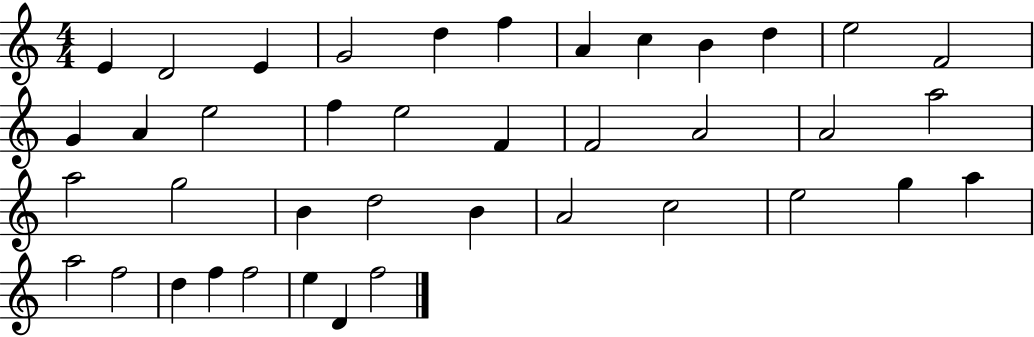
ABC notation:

X:1
T:
M:4/4
L:1/8
K:C
E2 D4 E2 | G4 d2 f2 | A2 c2 B2 d2 | e4 F4 |
G2 A2 e4 | f2 e4 F2 | F4 A4 | A4 a4 |
a4 g4 | B2 d4 B2 | A4 c4 | e4 g2 a2 |
a4 f4 | d2 f2 f4 | e2 D2 f4 |]